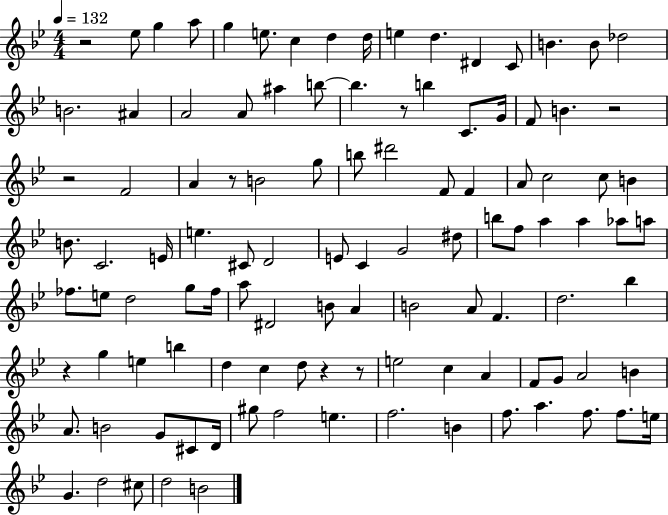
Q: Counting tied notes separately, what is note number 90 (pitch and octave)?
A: E5